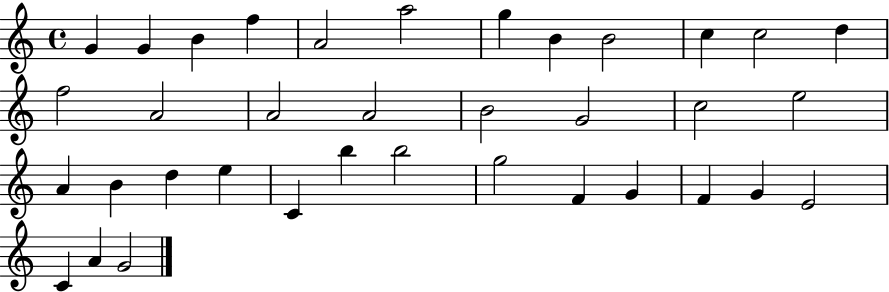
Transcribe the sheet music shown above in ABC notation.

X:1
T:
M:C
L:1/8
K:C
G2 G2 B2 f2 | A4 a4 | g2 B2 B4 | c2 c4 d2 |
f4 A4 | A4 A4 | B4 G4 | c4 e4 |
A2 B2 d2 e2 | C2 b2 b4 | g4 F2 G2 | F2 G2 E4 |
C2 A2 G4 |]